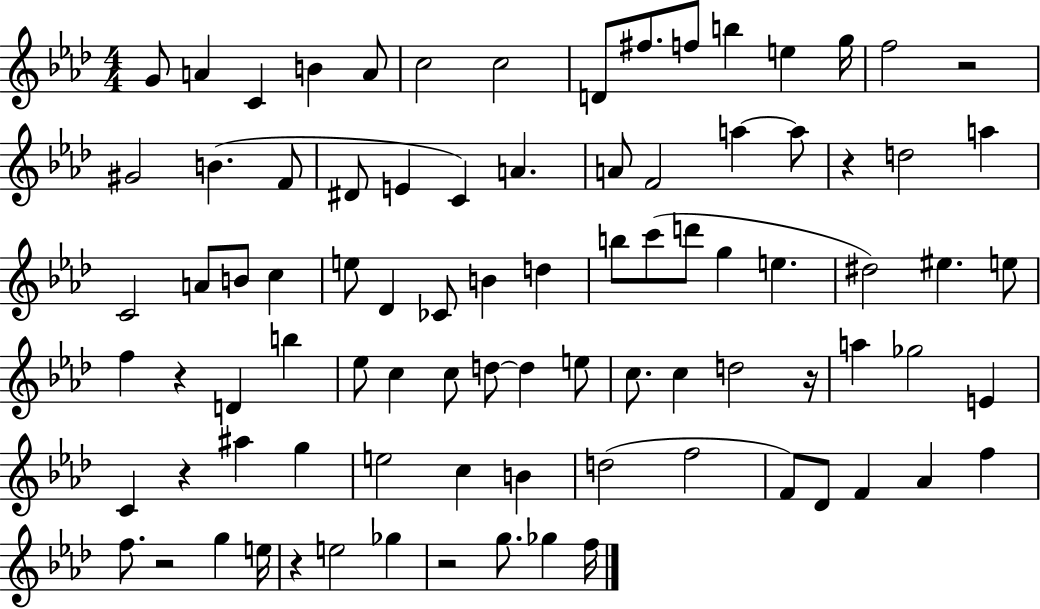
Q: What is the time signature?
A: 4/4